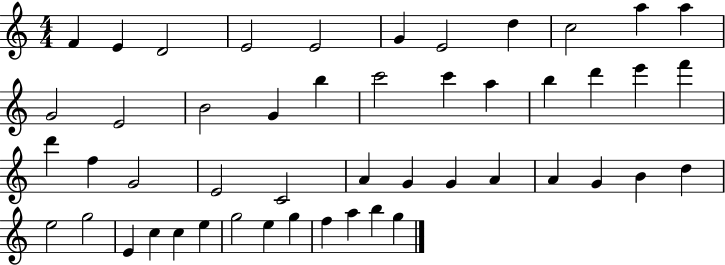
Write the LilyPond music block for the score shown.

{
  \clef treble
  \numericTimeSignature
  \time 4/4
  \key c \major
  f'4 e'4 d'2 | e'2 e'2 | g'4 e'2 d''4 | c''2 a''4 a''4 | \break g'2 e'2 | b'2 g'4 b''4 | c'''2 c'''4 a''4 | b''4 d'''4 e'''4 f'''4 | \break d'''4 f''4 g'2 | e'2 c'2 | a'4 g'4 g'4 a'4 | a'4 g'4 b'4 d''4 | \break e''2 g''2 | e'4 c''4 c''4 e''4 | g''2 e''4 g''4 | f''4 a''4 b''4 g''4 | \break \bar "|."
}